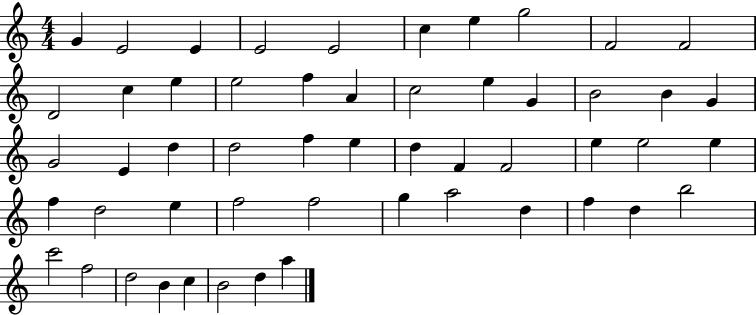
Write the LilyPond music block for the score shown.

{
  \clef treble
  \numericTimeSignature
  \time 4/4
  \key c \major
  g'4 e'2 e'4 | e'2 e'2 | c''4 e''4 g''2 | f'2 f'2 | \break d'2 c''4 e''4 | e''2 f''4 a'4 | c''2 e''4 g'4 | b'2 b'4 g'4 | \break g'2 e'4 d''4 | d''2 f''4 e''4 | d''4 f'4 f'2 | e''4 e''2 e''4 | \break f''4 d''2 e''4 | f''2 f''2 | g''4 a''2 d''4 | f''4 d''4 b''2 | \break c'''2 f''2 | d''2 b'4 c''4 | b'2 d''4 a''4 | \bar "|."
}